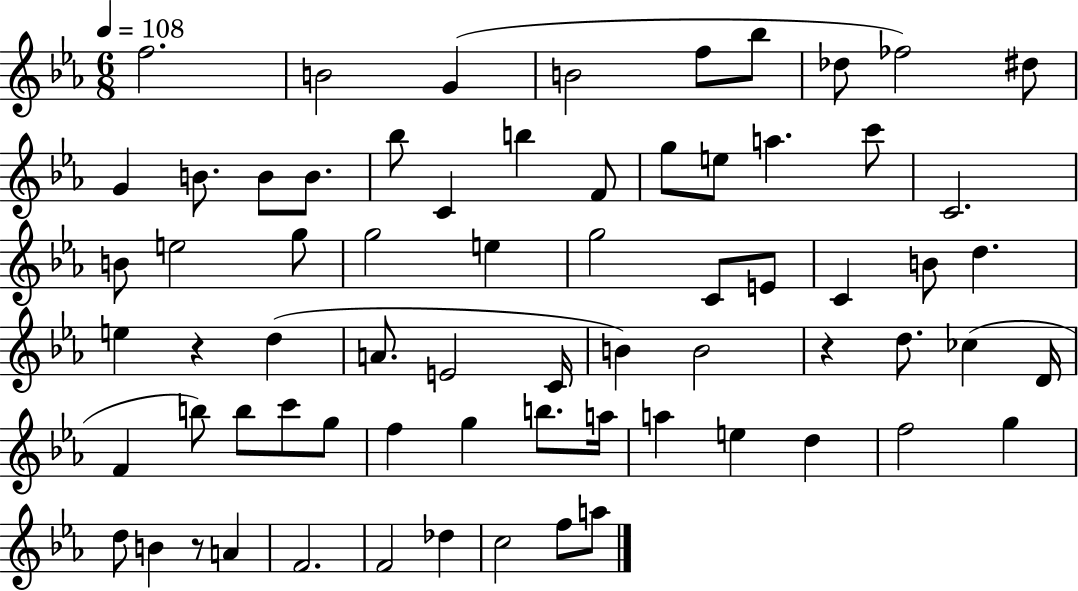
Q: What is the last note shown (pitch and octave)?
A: A5